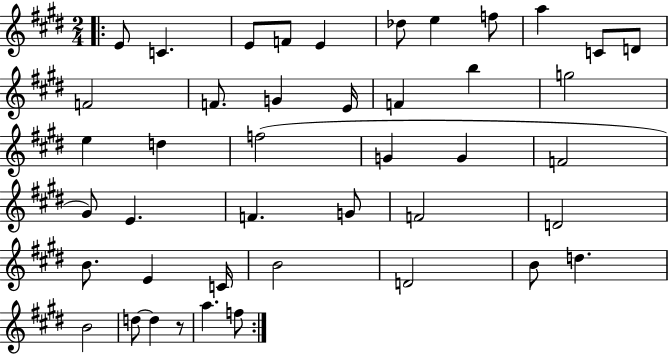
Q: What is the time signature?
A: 2/4